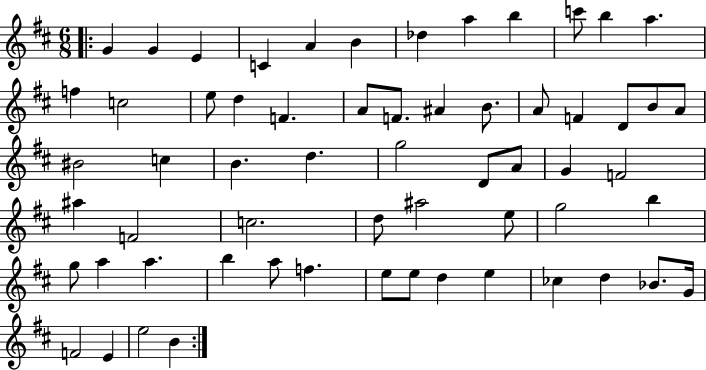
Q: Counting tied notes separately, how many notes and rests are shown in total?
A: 61